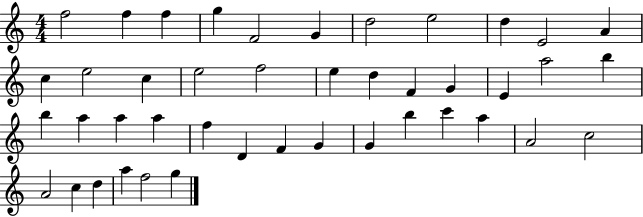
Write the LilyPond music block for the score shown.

{
  \clef treble
  \numericTimeSignature
  \time 4/4
  \key c \major
  f''2 f''4 f''4 | g''4 f'2 g'4 | d''2 e''2 | d''4 e'2 a'4 | \break c''4 e''2 c''4 | e''2 f''2 | e''4 d''4 f'4 g'4 | e'4 a''2 b''4 | \break b''4 a''4 a''4 a''4 | f''4 d'4 f'4 g'4 | g'4 b''4 c'''4 a''4 | a'2 c''2 | \break a'2 c''4 d''4 | a''4 f''2 g''4 | \bar "|."
}